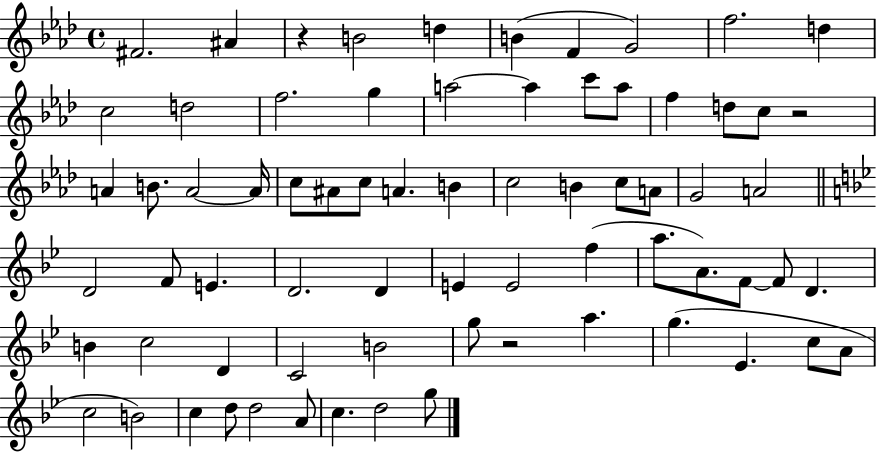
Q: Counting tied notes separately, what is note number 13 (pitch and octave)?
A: G5